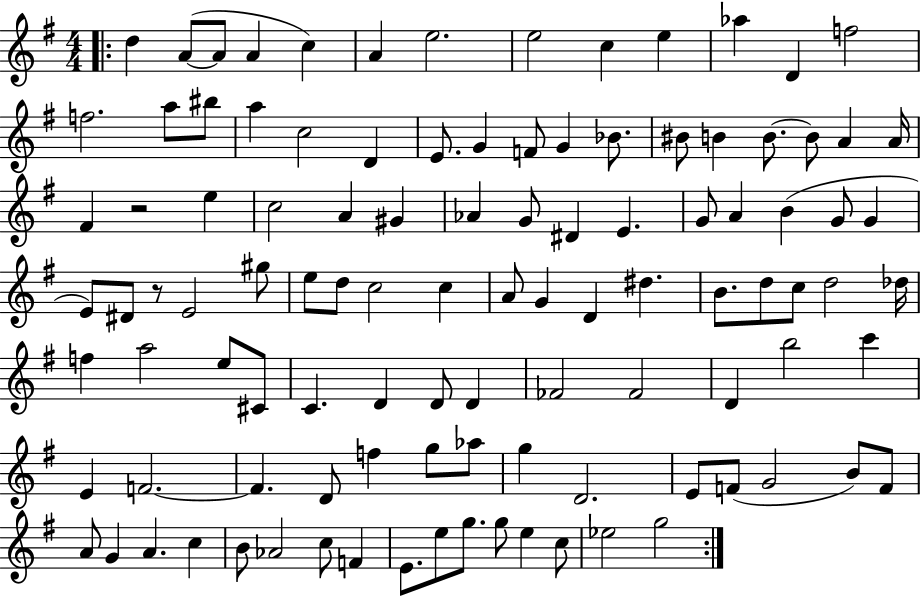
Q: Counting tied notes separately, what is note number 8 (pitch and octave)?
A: E5